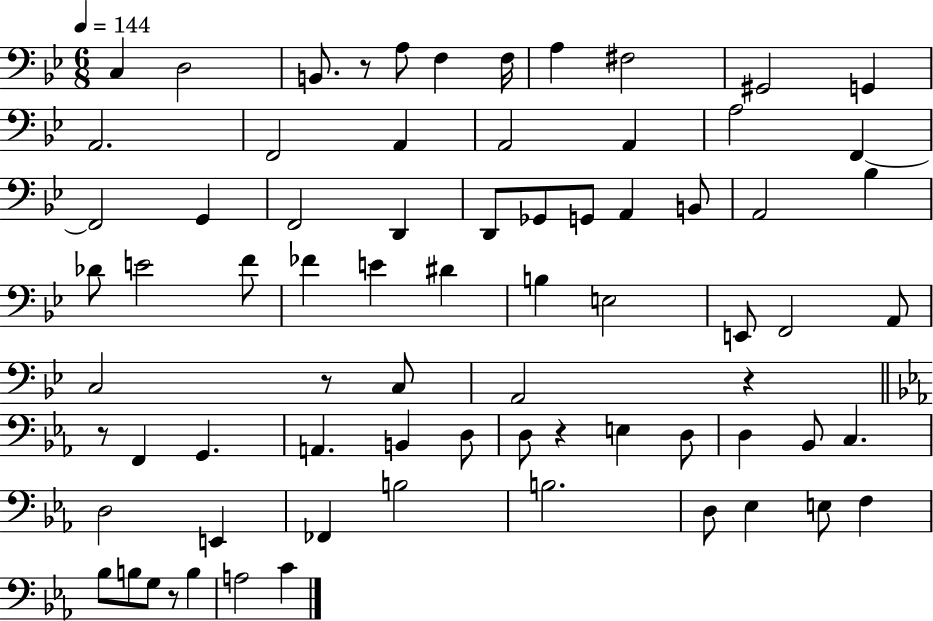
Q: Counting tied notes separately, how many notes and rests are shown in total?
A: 74